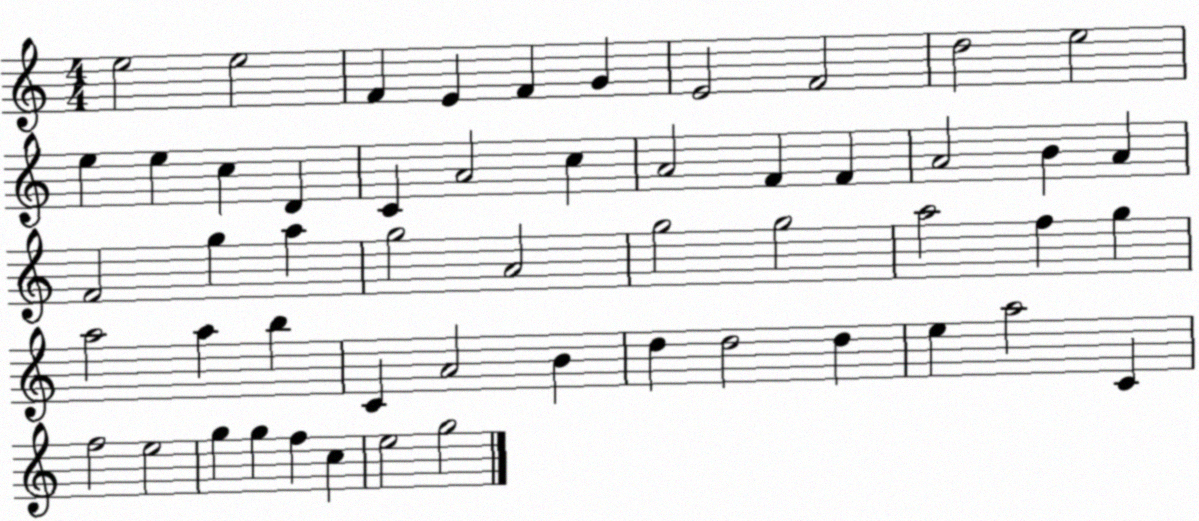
X:1
T:
M:4/4
L:1/8
K:C
e4 e4 | F2 E2 F2 G2 | E4 F4 | d4 e4 |
e2 e2 c2 D2 | C2 A4 c2 | A4 F2 F2 | A4 B2 A2 |
F4 g2 a2 | g4 A4 | g4 g4 | a4 f2 g2 |
a4 a2 b2 | C2 A4 B2 | d2 d4 d2 | e2 a4 C2 |
f4 e4 | g2 g2 f2 c2 | e4 g4 |]